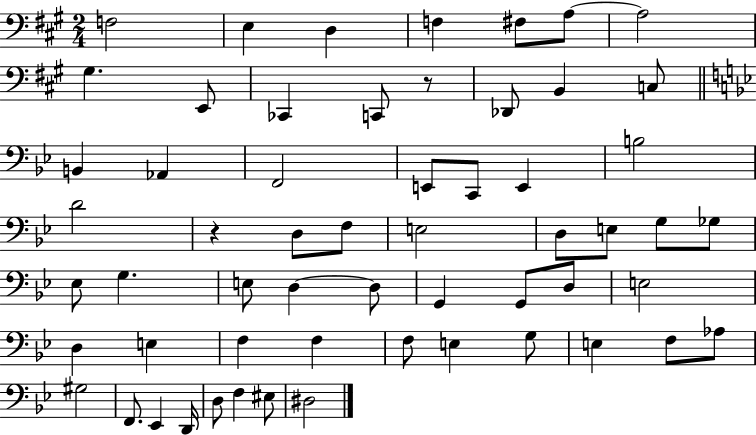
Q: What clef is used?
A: bass